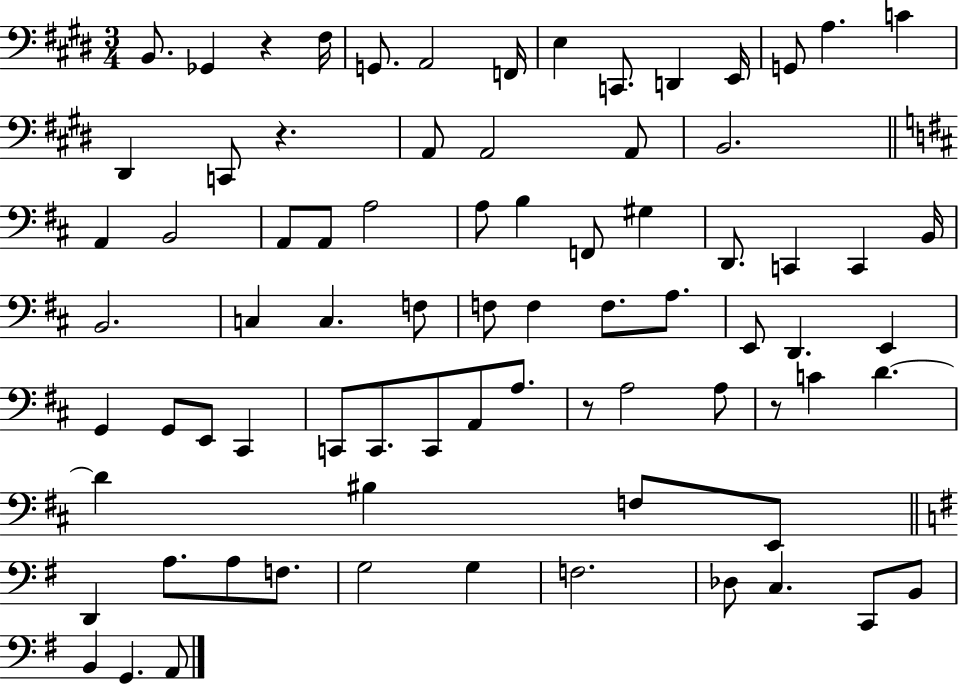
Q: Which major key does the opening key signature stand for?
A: E major